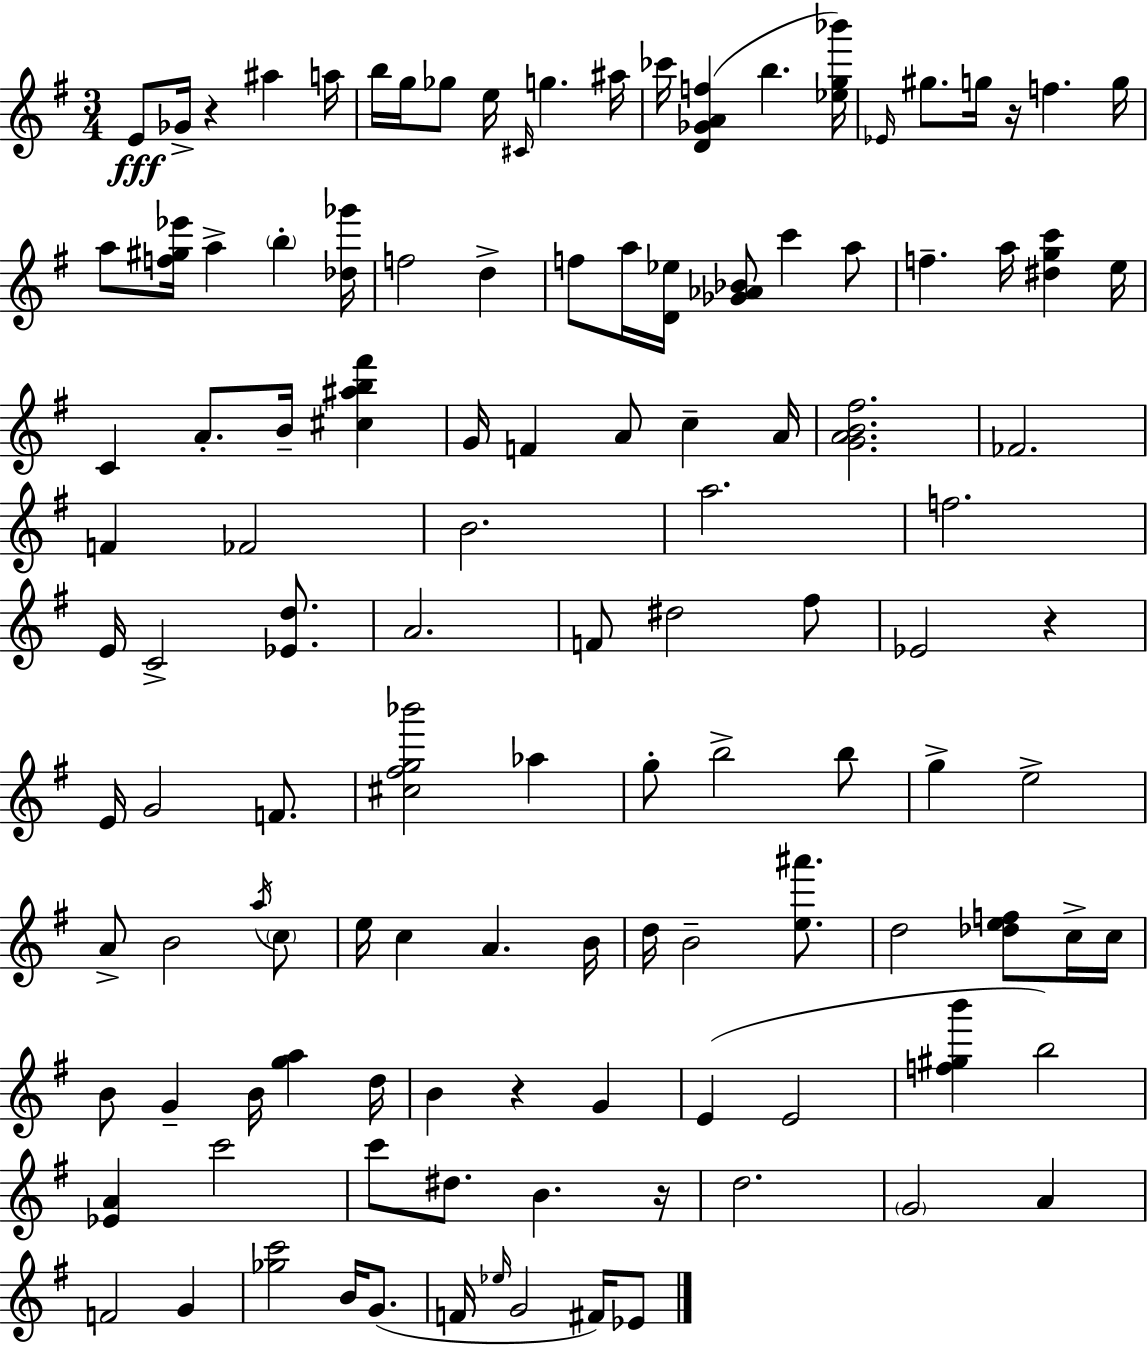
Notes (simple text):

E4/e Gb4/s R/q A#5/q A5/s B5/s G5/s Gb5/e E5/s {C#4/s} G5/q. A#5/s Cb6/s [D4,Gb4,A4,F5]/q B5/q. [Eb5,G5,Bb6]/s {Eb4/s} G#5/e. G5/s R/s F5/q. G5/s A5/e [F5,G#5,Eb6]/s A5/q B5/q [Db5,Gb6]/s F5/h D5/q F5/e A5/s [D4,Eb5]/s [Gb4,Ab4,Bb4]/e C6/q A5/e F5/q. A5/s [D#5,G5,C6]/q E5/s C4/q A4/e. B4/s [C#5,A#5,B5,F#6]/q G4/s F4/q A4/e C5/q A4/s [G4,A4,B4,F#5]/h. Fb4/h. F4/q Fb4/h B4/h. A5/h. F5/h. E4/s C4/h [Eb4,D5]/e. A4/h. F4/e D#5/h F#5/e Eb4/h R/q E4/s G4/h F4/e. [C#5,F#5,G5,Bb6]/h Ab5/q G5/e B5/h B5/e G5/q E5/h A4/e B4/h {A5/s} C5/e E5/s C5/q A4/q. B4/s D5/s B4/h [E5,A#6]/e. D5/h [Db5,E5,F5]/e C5/s C5/s B4/e G4/q B4/s [G5,A5]/q D5/s B4/q R/q G4/q E4/q E4/h [F5,G#5,B6]/q B5/h [Eb4,A4]/q C6/h C6/e D#5/e. B4/q. R/s D5/h. G4/h A4/q F4/h G4/q [Gb5,C6]/h B4/s G4/e. F4/s {Eb5/s} G4/h F#4/s Eb4/e